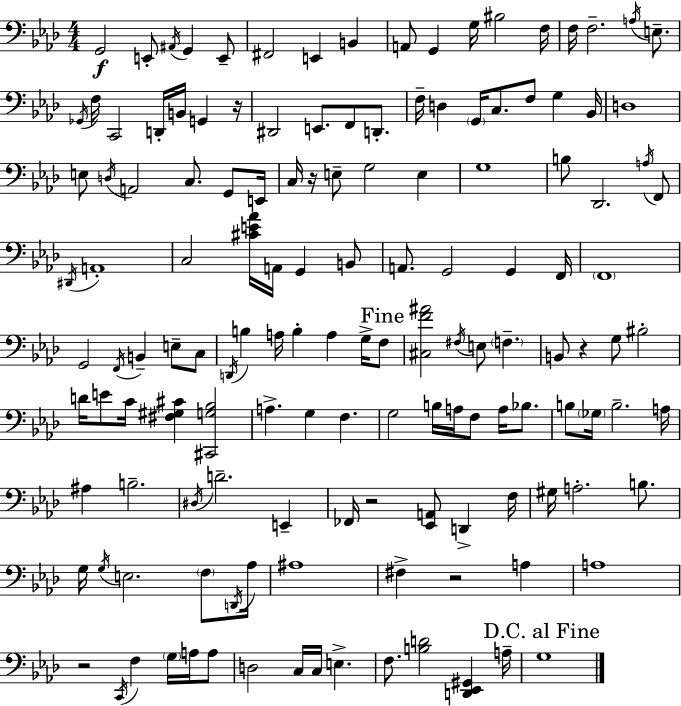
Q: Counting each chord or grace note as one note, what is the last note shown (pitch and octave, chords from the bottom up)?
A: G3